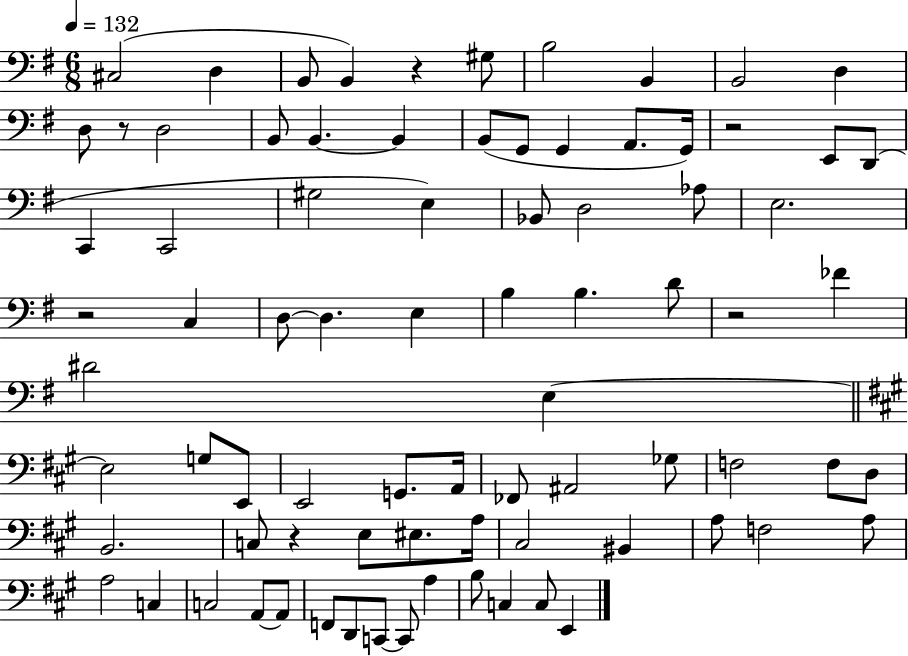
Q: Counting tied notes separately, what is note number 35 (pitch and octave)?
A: B3